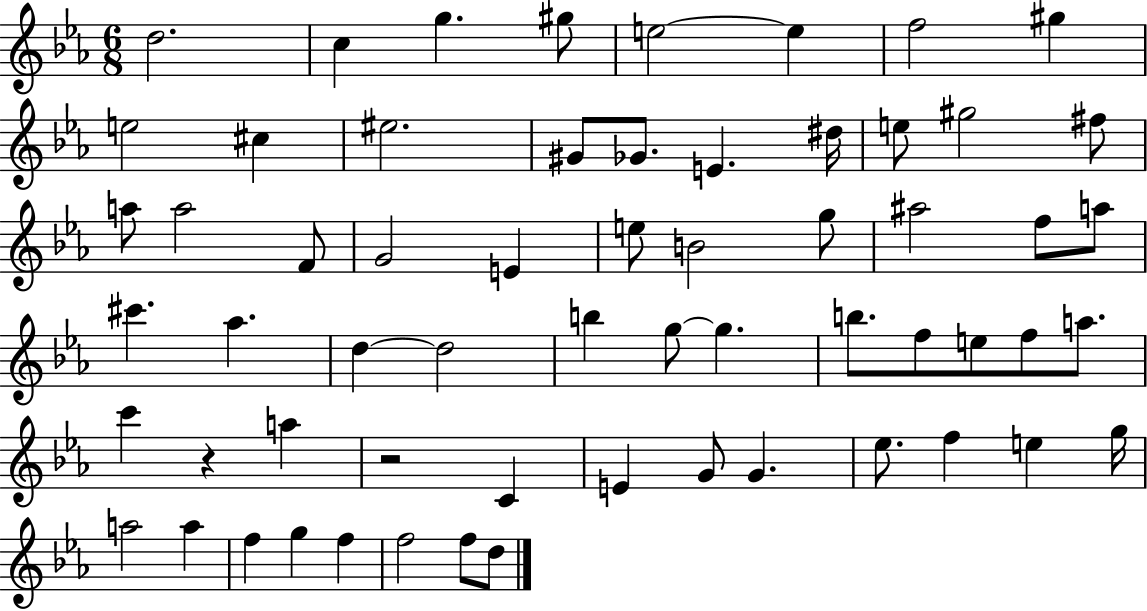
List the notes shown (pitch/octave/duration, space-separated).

D5/h. C5/q G5/q. G#5/e E5/h E5/q F5/h G#5/q E5/h C#5/q E#5/h. G#4/e Gb4/e. E4/q. D#5/s E5/e G#5/h F#5/e A5/e A5/h F4/e G4/h E4/q E5/e B4/h G5/e A#5/h F5/e A5/e C#6/q. Ab5/q. D5/q D5/h B5/q G5/e G5/q. B5/e. F5/e E5/e F5/e A5/e. C6/q R/q A5/q R/h C4/q E4/q G4/e G4/q. Eb5/e. F5/q E5/q G5/s A5/h A5/q F5/q G5/q F5/q F5/h F5/e D5/e